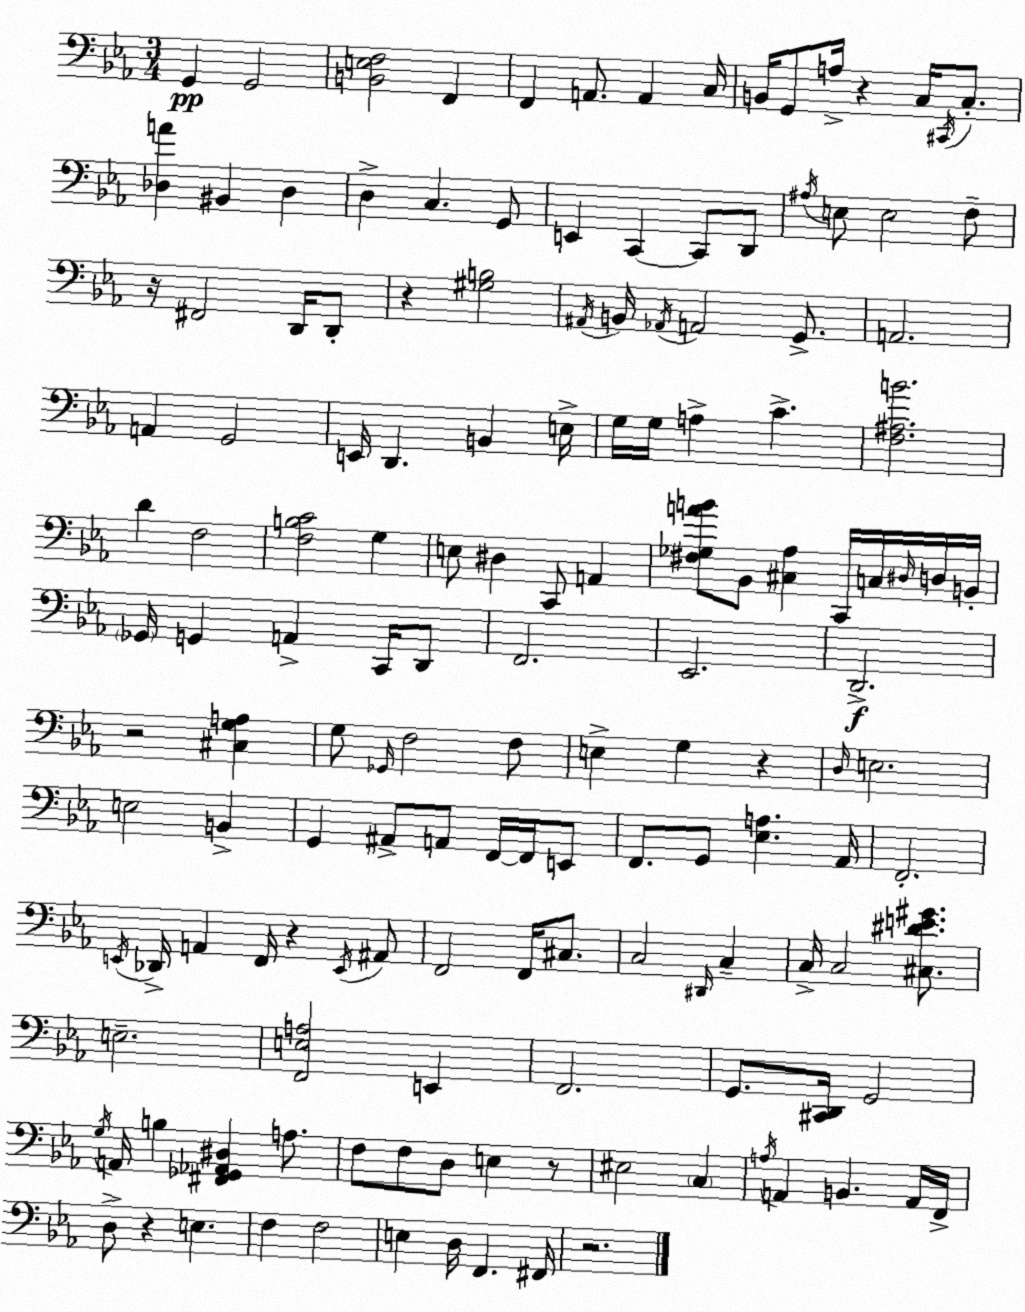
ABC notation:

X:1
T:
M:3/4
L:1/8
K:Cm clef=bass
!pp!G,,2 G,,4 | [=B,,=E,F,]4 F,,2 | F,,2 =A,,3/2 =A,,2 C,/2 | =B,,/2 G,, !accent!=A,/2 z2 C,/2 {/^C,,/2} .=C,3/2 |
[_D,=A]2 ^B,,2 _D,2 | !accent!D,2 C,3 G,, | =E,,2 C,,2- C,, D,, | {/^A,/2} =E, =E,4 !tenuto!F, |
z/2 ^F,,4 D,,/2 .D,, | z2 [^G,=B,]4 | {/^A,,/2} =B,,/2 {/_A,,/2} =A,,4 !accent!G,,3/2 | =A,,6 |
=A,,2 G,,4 | =E,,/2 D,,3 =B,,2 !accent!=E,/2 | G,/2 G,/2 !accent!=A,2 !accent!C3 | [F,^A,=B]6 |
D2 F,4 | [F,=B,C]4 G,2 | =E, ^D,2 C,, =A,,2 | [^F,_G,=A=B] _B,, [^C,_A,]2 =C,,/2 =C,/2 {^D,/2} =D,/2 .=B,,/2 |
_G,,/2 =G,,2 !accent!=A,,2 C,,/2 D,, | F,,6 | E,,6 | !f!!accent!D,,6 |
z4 [^C,G,=A,]2 | G, {_G,,/2} F,4 F, | !accent!=E,2 G,2 z2 | {D,/2} =E,6 |
=E,4 !accent!=B,,2 | G,,2 !accent!^A,, =A,, F,,/2- F,,/2 =E,, | F,,3/2 G,, [E,=A,]3 _A,,/2 | .F,,6 |
{/=E,,/2} !accent!_D,,/2 =A,,2 F,,/2 z2 {/=E,,/2} ^A,, | F,,4 F,,/2 ^C,3/2 | C,4 {^D,,/2} !tenuto!C,2 | !accent!C,/2 C,4 [^C,^D=E^G]3/2 |
!tenuto!=E,6 | [F,,=E,=A,]4 =E,,2 | F,,6 | G,,3/2 [^C,,D,,]/2 G,,4 |
{/G,/2} =A,,/2 =B,2 [^F,,_G,,_A,,^D,]2 =A,3/2 | F, F, D, =E,2 z | ^E,4 C,2 | {/=A,/2} =A,,2 =B,,3 =A,,/2 !accent!F,,/2 |
!accent!D, z2 =E,3 | F,2 F,4 | =E,2 D,/2 F,,3 ^F,,/2 | z6 |]